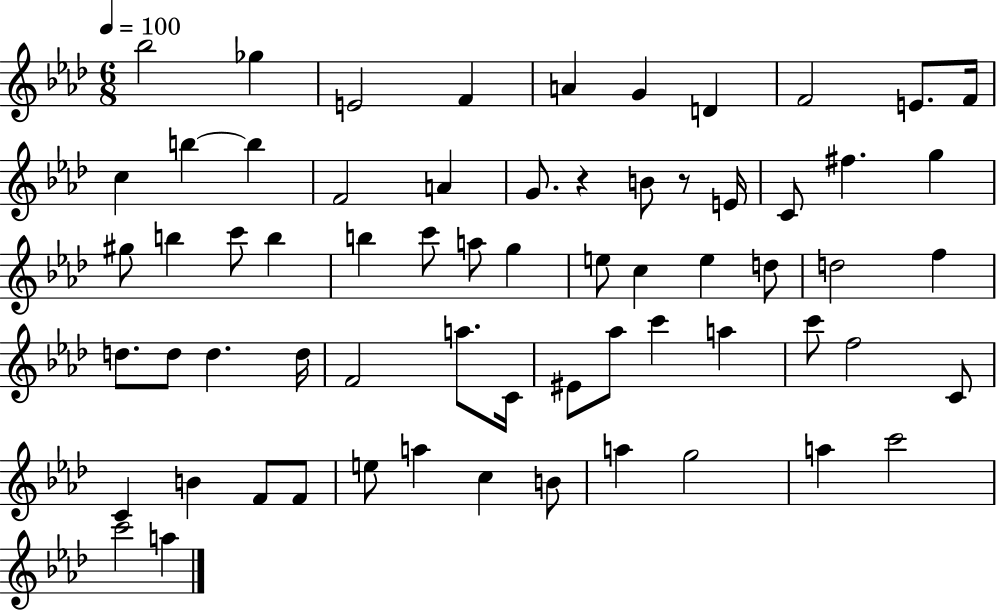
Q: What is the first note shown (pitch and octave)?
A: Bb5